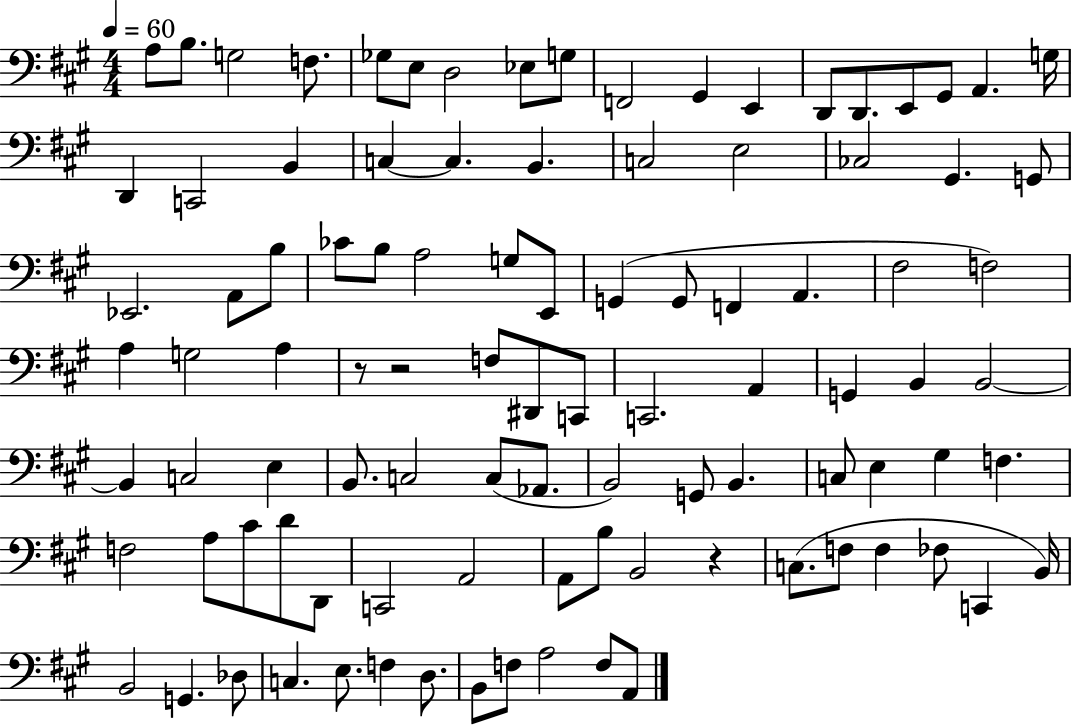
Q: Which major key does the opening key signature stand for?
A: A major